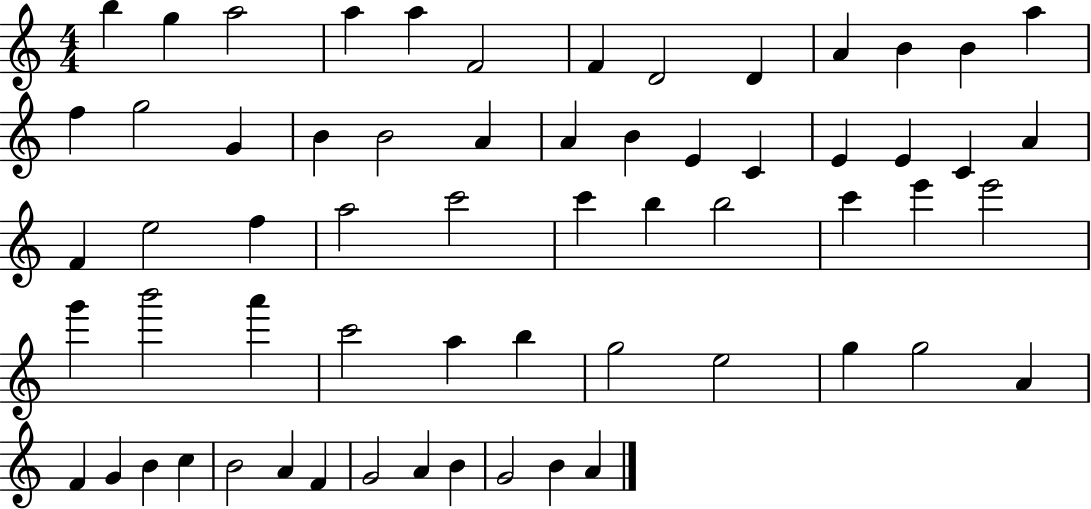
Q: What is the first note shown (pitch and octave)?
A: B5